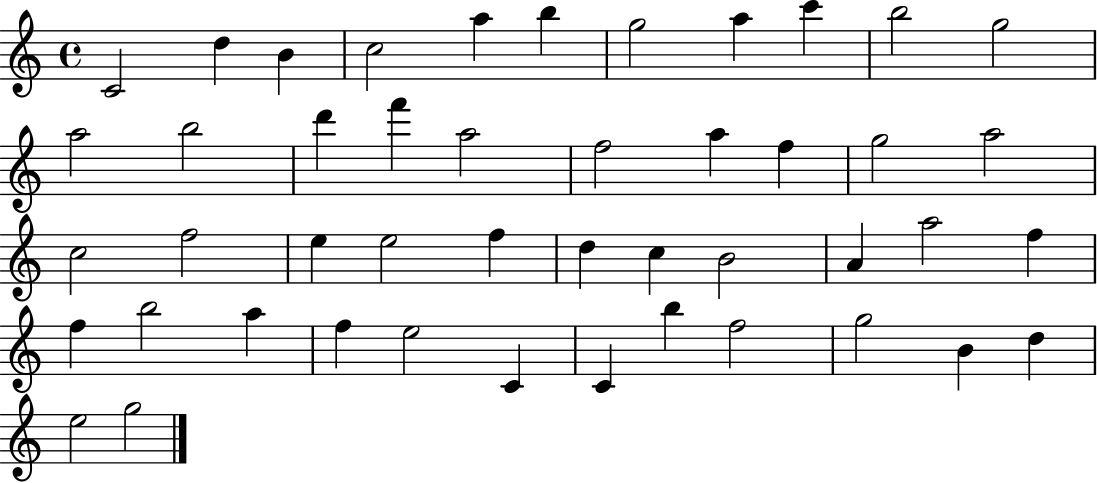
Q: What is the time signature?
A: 4/4